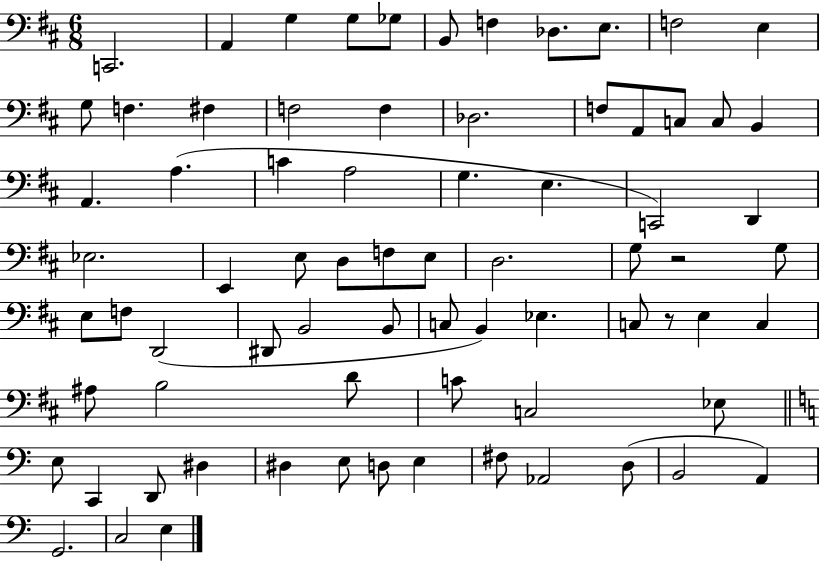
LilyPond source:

{
  \clef bass
  \numericTimeSignature
  \time 6/8
  \key d \major
  c,2. | a,4 g4 g8 ges8 | b,8 f4 des8. e8. | f2 e4 | \break g8 f4. fis4 | f2 f4 | des2. | f8 a,8 c8 c8 b,4 | \break a,4. a4.( | c'4 a2 | g4. e4. | c,2) d,4 | \break ees2. | e,4 e8 d8 f8 e8 | d2. | g8 r2 g8 | \break e8 f8 d,2( | dis,8 b,2 b,8 | c8 b,4) ees4. | c8 r8 e4 c4 | \break ais8 b2 d'8 | c'8 c2 ees8 | \bar "||" \break \key a \minor e8 c,4 d,8 dis4 | dis4 e8 d8 e4 | fis8 aes,2 d8( | b,2 a,4) | \break g,2. | c2 e4 | \bar "|."
}